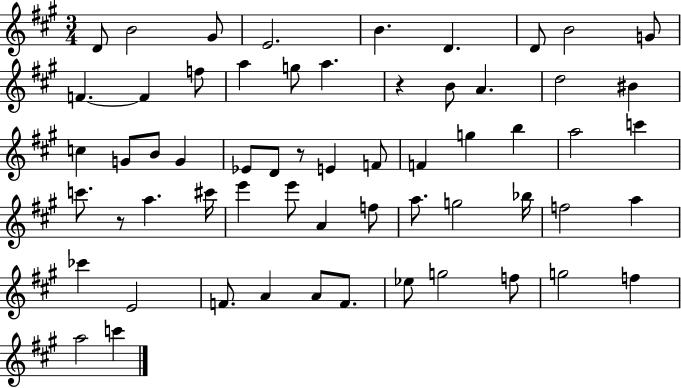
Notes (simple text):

D4/e B4/h G#4/e E4/h. B4/q. D4/q. D4/e B4/h G4/e F4/q. F4/q F5/e A5/q G5/e A5/q. R/q B4/e A4/q. D5/h B#4/q C5/q G4/e B4/e G4/q Eb4/e D4/e R/e E4/q F4/e F4/q G5/q B5/q A5/h C6/q C6/e. R/e A5/q. C#6/s E6/q E6/e A4/q F5/e A5/e. G5/h Bb5/s F5/h A5/q Cb6/q E4/h F4/e. A4/q A4/e F4/e. Eb5/e G5/h F5/e G5/h F5/q A5/h C6/q